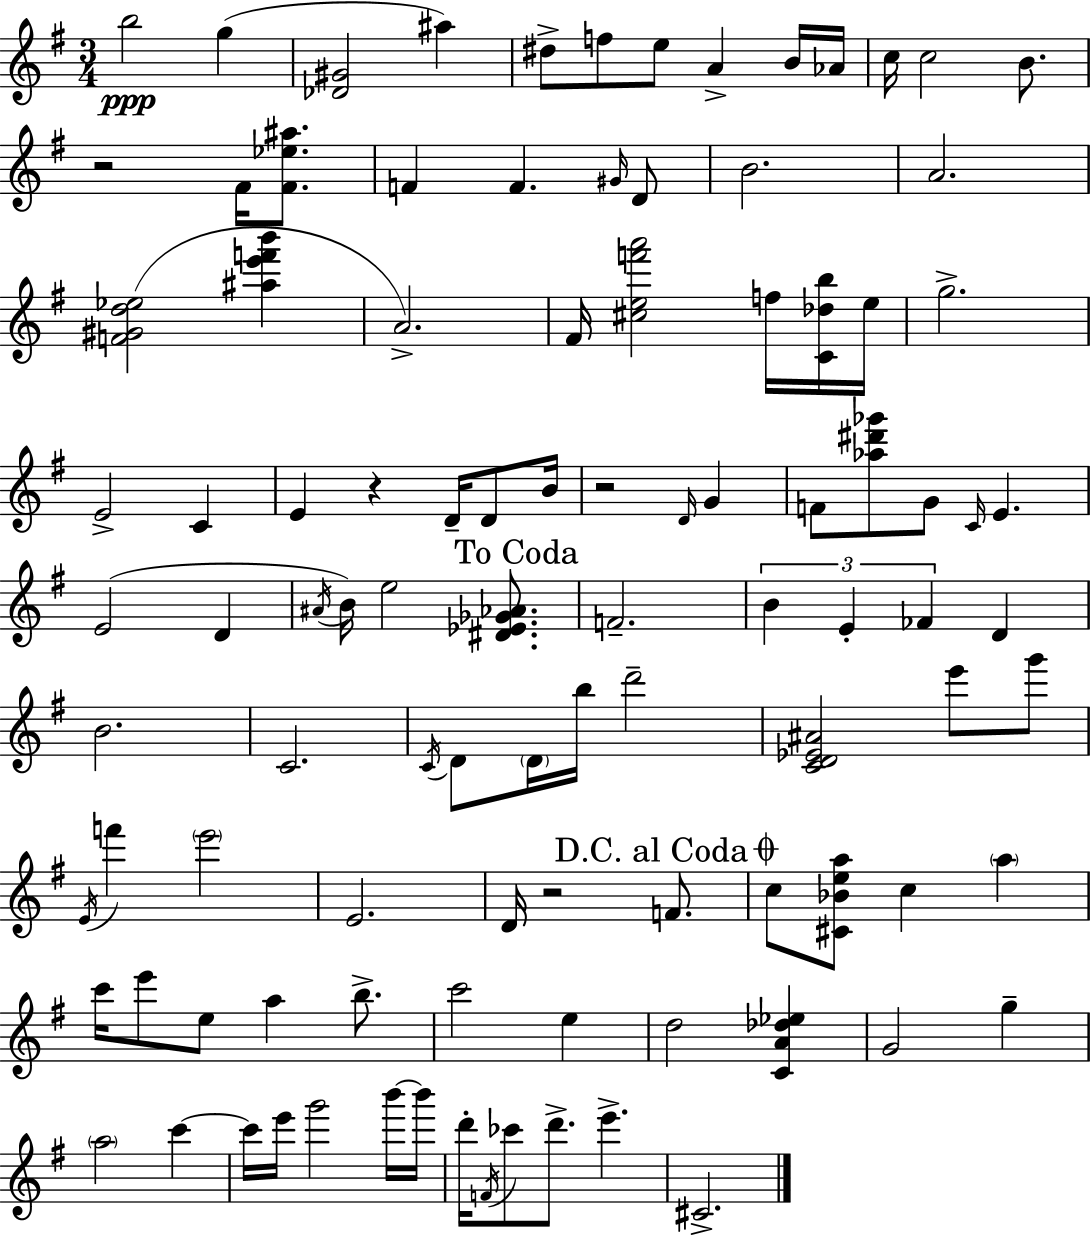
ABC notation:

X:1
T:
M:3/4
L:1/8
K:G
!ppp!b4 (g2 | [_D^G]4 ^a2) | !accent!^d =f e !accent!A2 B/2 _A/2 | c/2 c4 B3/2 |
z4 F/2 [F_e^a]3/2 | =F2 =F3 {^G/2} D | B6 | A6 |
([=F^Gd_e]4 [^a=e'=f'b']2 | !accent!A6) | F/2 [^ce=f'a']4 =f/2 [=C_db]/2 e/2 | !accent!g6 |
!accent!E4 C2 | E2 z2 !tenuto!D/2 D B/2 | z4 {D/2} G2 | =F [_a^d'_g'] =G {C/2} E3 |
(E4 D2 | {/^A/2} B/2) e4 [^D_E_G_A]3/2 "^To Coda"| !tenuto!=F6 | (3B2 .E2 _F2 D2 |
B6 | C6 | {/C/2} D D/2 b/2 !tenuto!d'4 | [CD_E^A]4 =e' g' |
{/E/2} =f'2 e'4 | E6 | D/2 z4 =F3/2 "^D.C. al Coda"| !coda!c [^C_Bea] =c2 a2 |
c'/2 e' e a2 !accent!b3/2 | c'4 e2 | d4 [CA_d_e]2 | G4 !tenuto!g2 |
a4 c'2- | c'/2 e'/2 g'4 b'/2- b'/2 | .d'/2 {/=F/2} _c' !accent!d'3/2 !accent!e'3 | !accent!^C6 |]